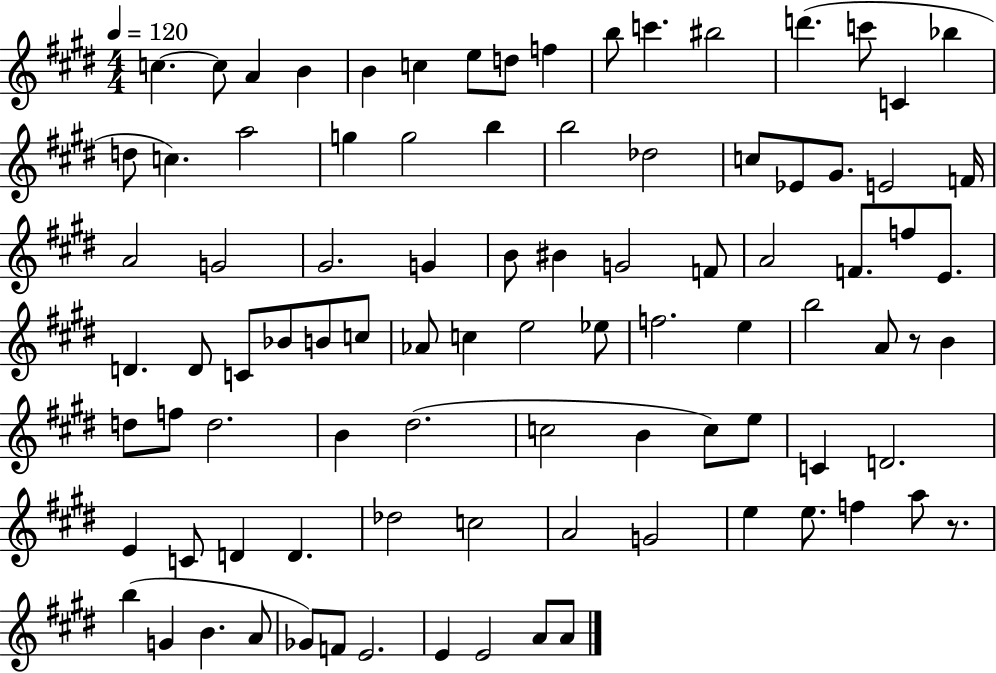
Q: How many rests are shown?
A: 2